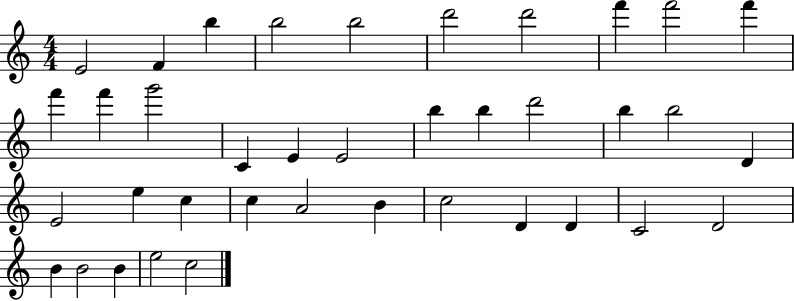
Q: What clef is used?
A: treble